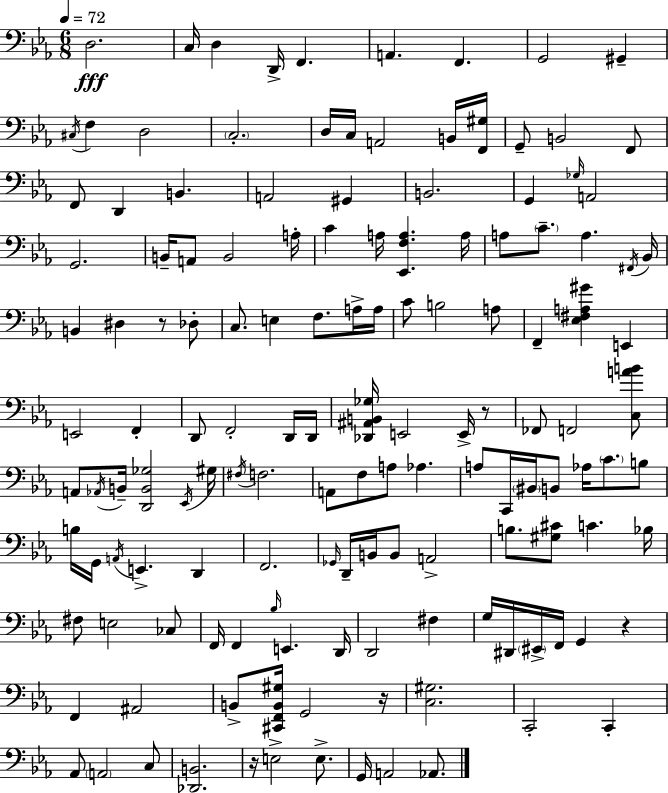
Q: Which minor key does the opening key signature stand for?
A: C minor